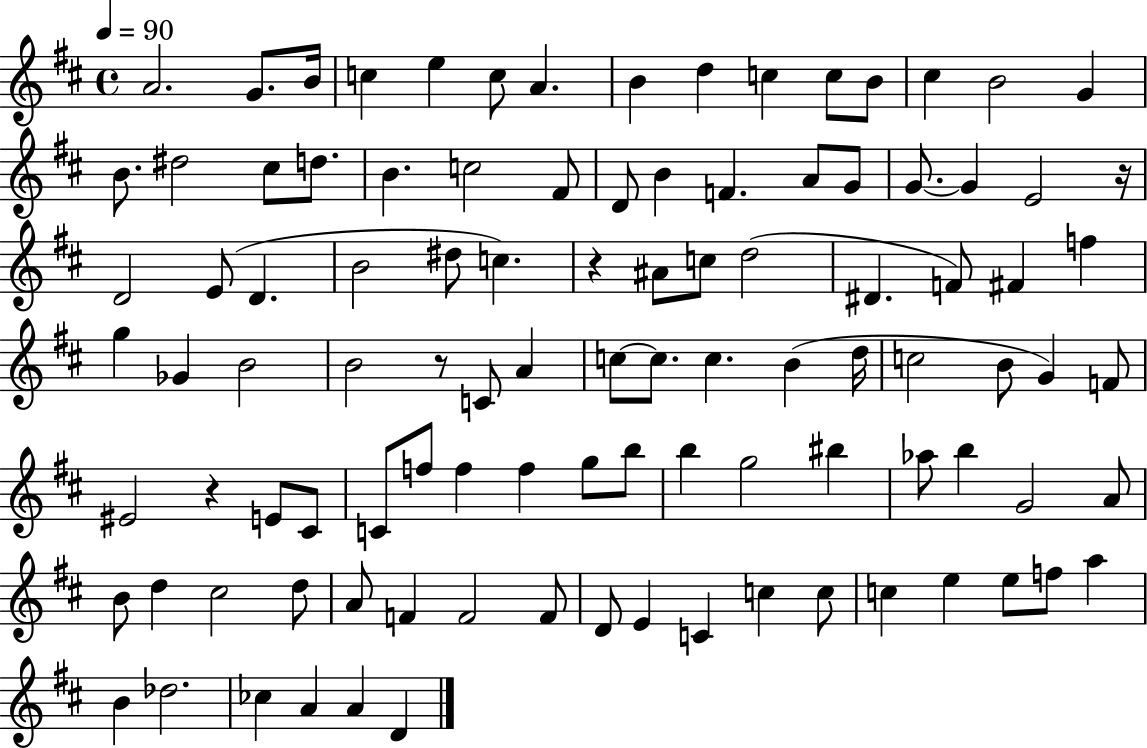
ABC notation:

X:1
T:
M:C
L:1/8
Q:1/4=90
K:D
A6 G3/2 B/2 | =c2 e2 =c A3 | B2 d2 =c2 =c B | c2 B4 G2 |
B3/2 ^d4 c =d3/2 | B3 =c4 F | D B2 =F3 A G | G3/2- G2 E4 z/2 |
D4 (E D3 | B4 ^d =c3) | z2 ^A =c (d4 | ^D3 =F) ^F2 =f2 |
g2 _G2 B4 | B4 z =C A2 | =c- =c3/2 =c3 (B2 d/2 | =c4 B G2) =F |
^E4 z2 =E C | =C =f =f2 =f2 g b | b2 g4 ^b2 | _a b2 G4 =A |
B d2 c4 d | A =F2 =F4 =F | D E2 =C2 =c2 =c | =c2 e2 e =f a2 |
B2 _d6 | _c2 A2 A2 D2 |]